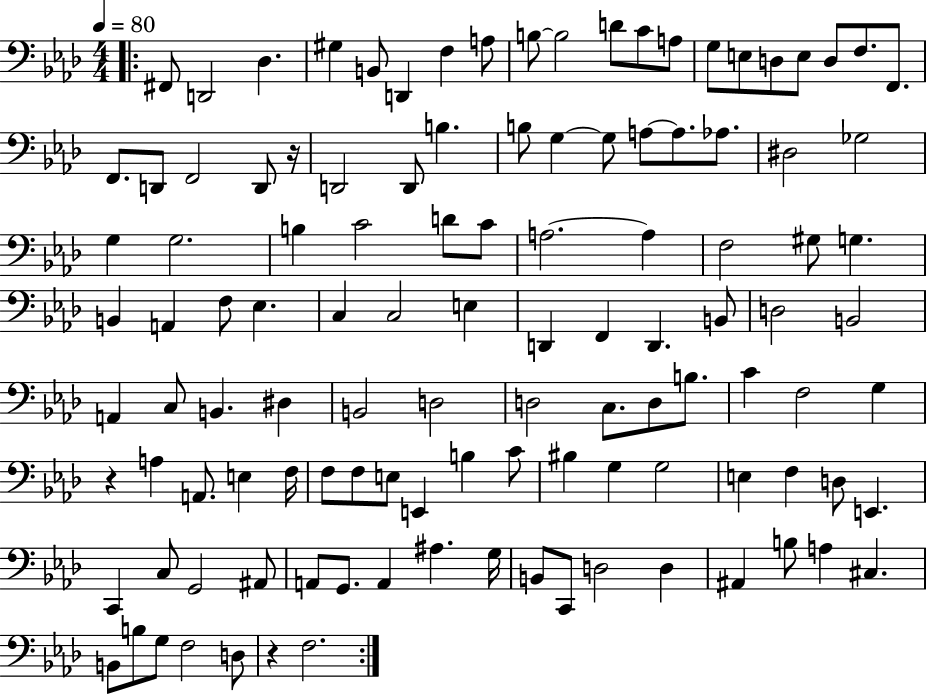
{
  \clef bass
  \numericTimeSignature
  \time 4/4
  \key aes \major
  \tempo 4 = 80
  \repeat volta 2 { \bar ".|:" fis,8 d,2 des4. | gis4 b,8 d,4 f4 a8 | b8~ b2 d'8 c'8 a8 | g8 e8 d8 e8 d8 f8. f,8. | \break f,8. d,8 f,2 d,8 r16 | d,2 d,8 b4. | b8 g4~ g8 a8~ a8. aes8. | dis2 ges2 | \break g4 g2. | b4 c'2 d'8 c'8 | a2.~ a4 | f2 gis8 g4. | \break b,4 a,4 f8 ees4. | c4 c2 e4 | d,4 f,4 d,4. b,8 | d2 b,2 | \break a,4 c8 b,4. dis4 | b,2 d2 | d2 c8. d8 b8. | c'4 f2 g4 | \break r4 a4 a,8. e4 f16 | f8 f8 e8 e,4 b4 c'8 | bis4 g4 g2 | e4 f4 d8 e,4. | \break c,4 c8 g,2 ais,8 | a,8 g,8. a,4 ais4. g16 | b,8 c,8 d2 d4 | ais,4 b8 a4 cis4. | \break b,8 b8 g8 f2 d8 | r4 f2. | }
}